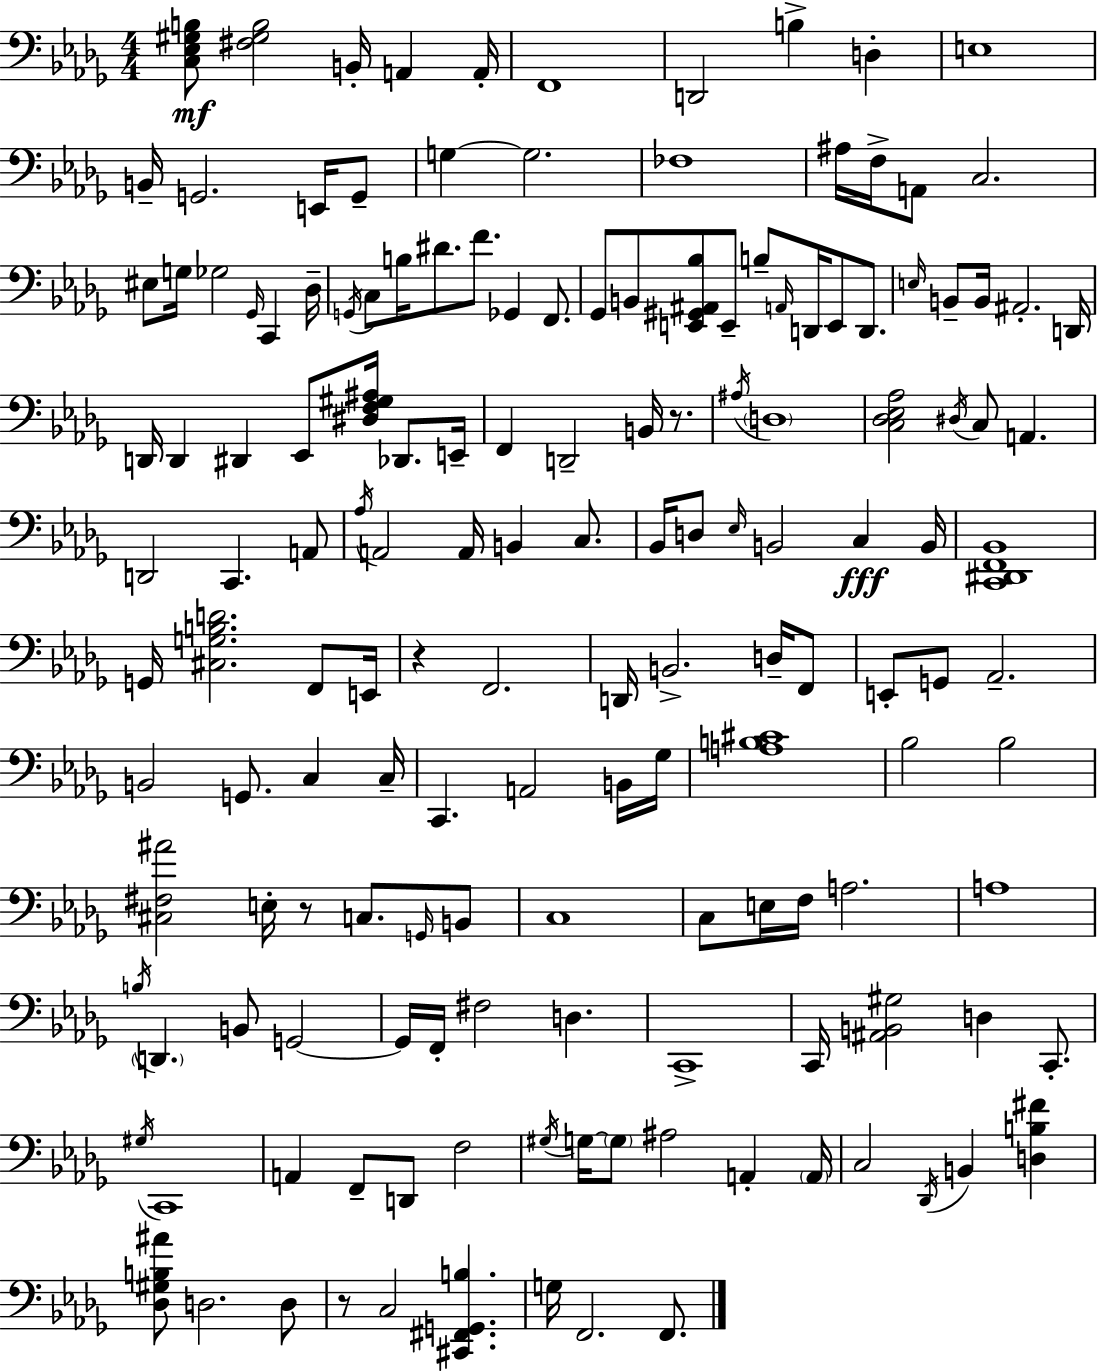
X:1
T:
M:4/4
L:1/8
K:Bbm clef=bass
!mf![C,E,^G,=B,] [^F,^G,=B,]4 .=B,,/2 =A,,2 .=A,,/2 | F,,8 | =D,,4 !accent!=B,2 .=D,2 | =E,8 |
!tenuto!=B,,/2 =G,,6 =E,,/2 !tenuto!=G,, | =G,2- =G,6 | _F,8 | ^A,/2 !accent!F,/2 =A,, C,6 |
^E, =G,/2 _G,4 {_G,,/2} C,,2 !tenuto!D,/2 | {/=G,,/2} C, =B,/2 ^D3/2 F3/2 _G,,2 F,,3/2 | G,, =B,, [=E,,^G,,^A,,_B,] !tenuto!=E,, !tenuto!=B, {=A,,/2} =D,,/2 =E,, =D,,3/2 | {=E,/2} !tenuto!=B,, =B,,/2 .^A,,6 =D,,/2 |
=D,,/2 =D,,2 ^D,,2 E,, [^D,F,^G,^A,]/2 _D,,3/2 !tenuto!=E,,/2 | F,,2 !tenuto!=D,,4 =B,,/2 z3/2 | {/^A,/2} =D,8 | [C,D,E,A,]4 {/^D,/2} C, =A,,3 |
=D,,4 C,,3 =A,, | {/A,/2} =A,,4 =A,,/2 =B,,2 C,3/2 | B,,/2 =D, {E,/2} =B,,4 !fff!C,2 =B,,/2 | [C,,^D,,F,,B,,]8 |
=G,,/2 [^C,=G,=B,=D]6 F,, =E,,/2 | z2 F,,6 | =D,,/2 !accent!=B,,6 !tenuto!=D,/2 F,, | .=E,, =G,, !tenuto!A,,6 |
=B,,4 =G,,3/2 C,2 !tenuto!C,/2 | C,,3 =A,,4 =B,,/2 G,/2 | [=A,=B,^C]8 | B,4 B,4 |
[^C,^F,^A]4 .=E,/2 z =C,3/2 {=G,,/2} =B,, | C,8 | C, =E,/2 F,/2 =A,6 | =A,8 |
{/=B,/2} =D,,3 =B,, =G,,4- | =G,,/2 .F,,/2 ^F,4 =D,3 | !accent!C,,8 | C,,/2 [^A,,=B,,^G,]4 =D,2 .C,,3/2 |
{/^G,/2} C,,8 | =A,,2 !tenuto!F,, =D,, F,4 | {/^G,/2} =G,/2- =G, ^A,4 .=A,,2 =A,,/2 | C,4 {/D,,/2} =B,,2 [=D,=B,^F]2 |
[D,^G,=B,^A] =D,6 =D, | z C,4 [^C,,^F,,=G,,=B,]3 | =G,/2 F,,6 F,,3/2 |]